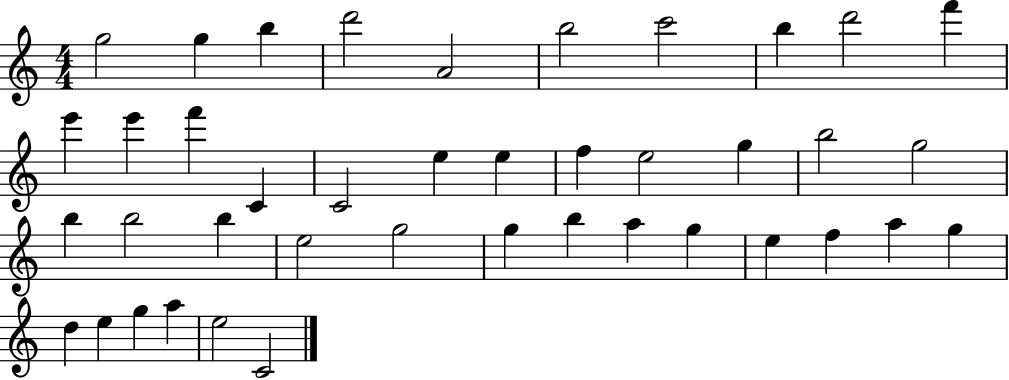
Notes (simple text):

G5/h G5/q B5/q D6/h A4/h B5/h C6/h B5/q D6/h F6/q E6/q E6/q F6/q C4/q C4/h E5/q E5/q F5/q E5/h G5/q B5/h G5/h B5/q B5/h B5/q E5/h G5/h G5/q B5/q A5/q G5/q E5/q F5/q A5/q G5/q D5/q E5/q G5/q A5/q E5/h C4/h